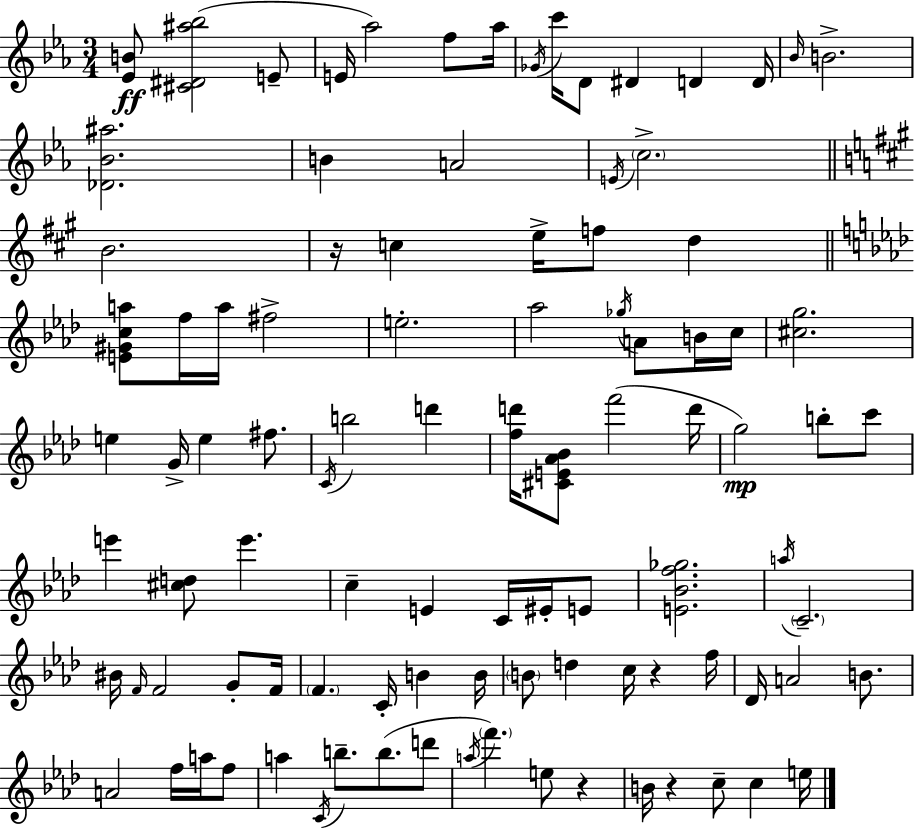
[Eb4,B4]/e [C#4,D#4,A#5,Bb5]/h E4/e E4/s Ab5/h F5/e Ab5/s {Gb4/s} C6/s D4/e D#4/q D4/q D4/s {Bb4/s} B4/h. [Db4,Bb4,A#5]/h. B4/q A4/h {E4/s} C5/h. B4/h. R/s C5/q E5/s F5/e D5/q [E4,G#4,C5,A5]/e F5/s A5/s F#5/h E5/h. Ab5/h {Gb5/s} A4/e B4/s C5/s [C#5,G5]/h. E5/q G4/s E5/q F#5/e. {C4/s} B5/h D6/q [F5,D6]/s [C#4,E4,Ab4,Bb4]/e F6/h D6/s G5/h B5/e C6/e E6/q [C#5,D5]/e E6/q. C5/q E4/q C4/s E#4/s E4/e [E4,Bb4,F5,Gb5]/h. {A5/s} C4/h. B#4/s {F4/s} F4/h G4/e F4/s F4/q. C4/s B4/q B4/s B4/e D5/q C5/s R/q F5/s Db4/s A4/h B4/e. A4/h F5/s A5/s F5/e A5/q {C4/s} B5/e. B5/e. D6/e {A5/s} F6/q. E5/e R/q B4/s R/q C5/e C5/q E5/s